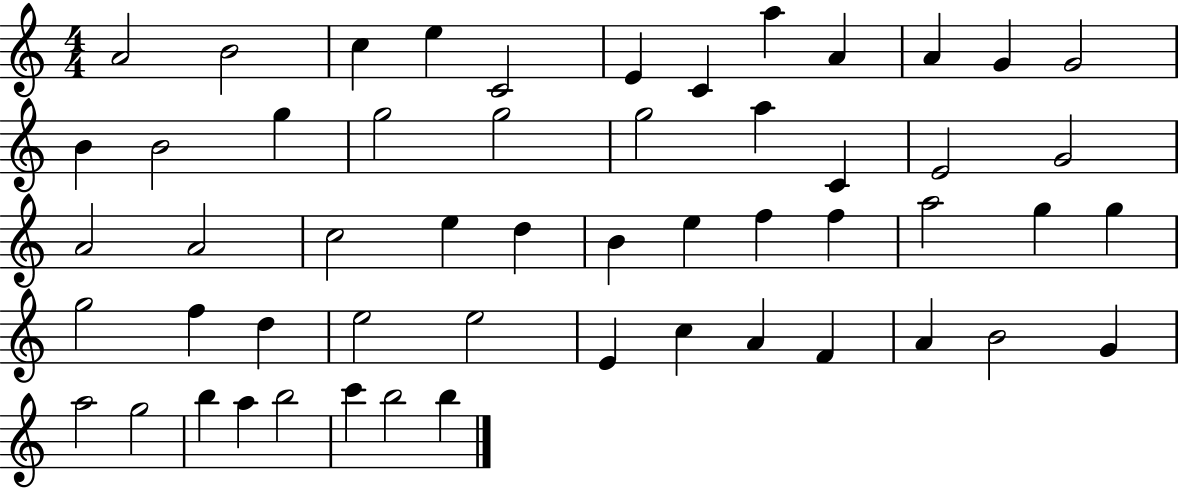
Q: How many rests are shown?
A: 0